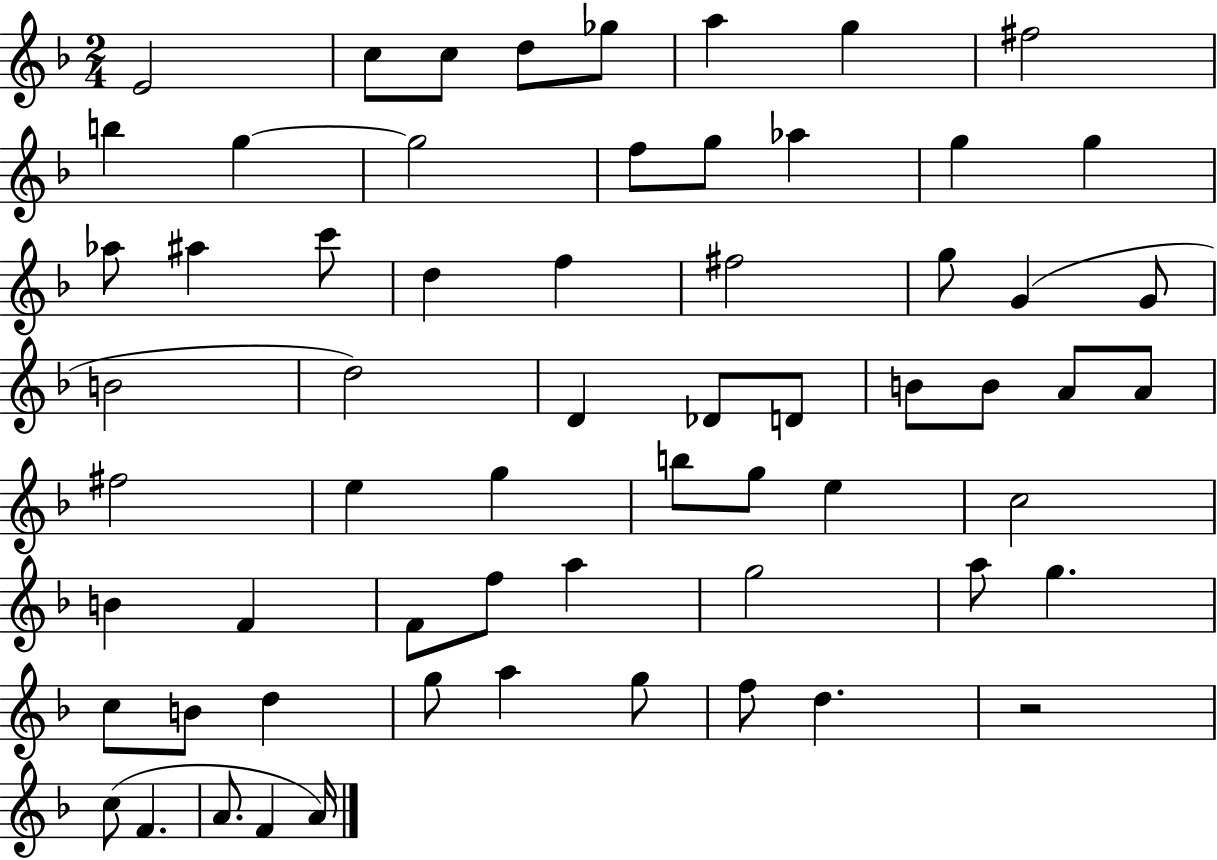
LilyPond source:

{
  \clef treble
  \numericTimeSignature
  \time 2/4
  \key f \major
  e'2 | c''8 c''8 d''8 ges''8 | a''4 g''4 | fis''2 | \break b''4 g''4~ | g''2 | f''8 g''8 aes''4 | g''4 g''4 | \break aes''8 ais''4 c'''8 | d''4 f''4 | fis''2 | g''8 g'4( g'8 | \break b'2 | d''2) | d'4 des'8 d'8 | b'8 b'8 a'8 a'8 | \break fis''2 | e''4 g''4 | b''8 g''8 e''4 | c''2 | \break b'4 f'4 | f'8 f''8 a''4 | g''2 | a''8 g''4. | \break c''8 b'8 d''4 | g''8 a''4 g''8 | f''8 d''4. | r2 | \break c''8( f'4. | a'8. f'4 a'16) | \bar "|."
}